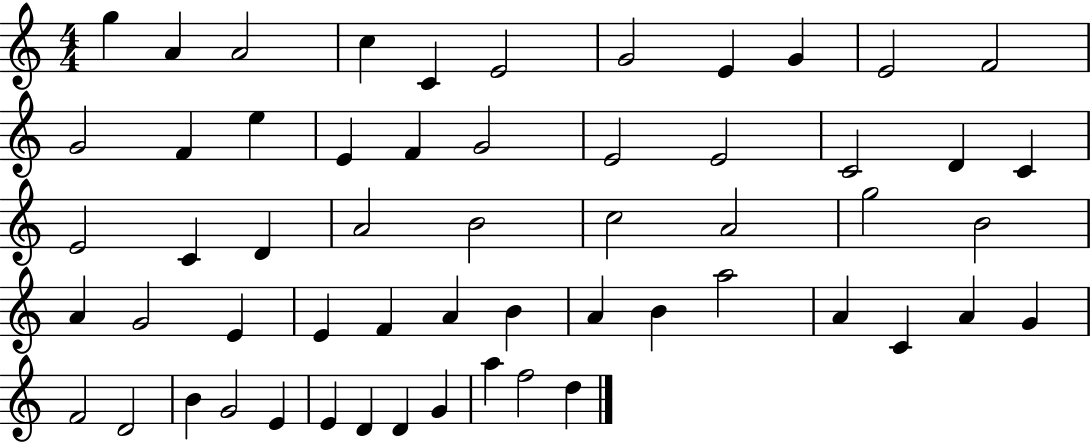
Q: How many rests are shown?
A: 0